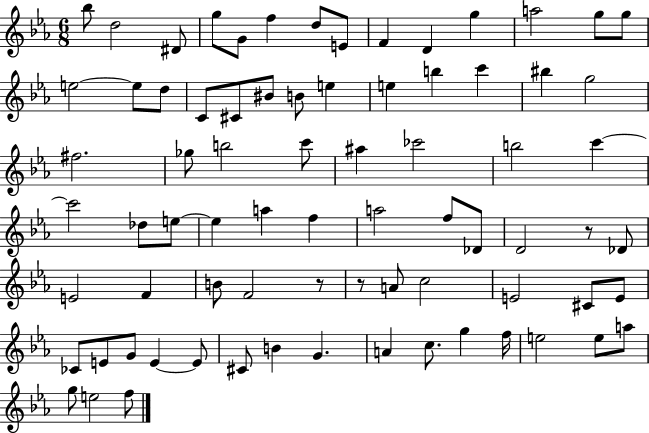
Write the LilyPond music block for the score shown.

{
  \clef treble
  \numericTimeSignature
  \time 6/8
  \key ees \major
  bes''8 d''2 dis'8 | g''8 g'8 f''4 d''8 e'8 | f'4 d'4 g''4 | a''2 g''8 g''8 | \break e''2~ e''8 d''8 | c'8 cis'8 bis'8 b'8 e''4 | e''4 b''4 c'''4 | bis''4 g''2 | \break fis''2. | ges''8 b''2 c'''8 | ais''4 ces'''2 | b''2 c'''4~ | \break c'''2 des''8 e''8~ | e''4 a''4 f''4 | a''2 f''8 des'8 | d'2 r8 des'8 | \break e'2 f'4 | b'8 f'2 r8 | r8 a'8 c''2 | e'2 cis'8 e'8 | \break ces'8 e'8 g'8 e'4~ e'8 | cis'8 b'4 g'4. | a'4 c''8. g''4 f''16 | e''2 e''8 a''8 | \break g''8 e''2 f''8 | \bar "|."
}